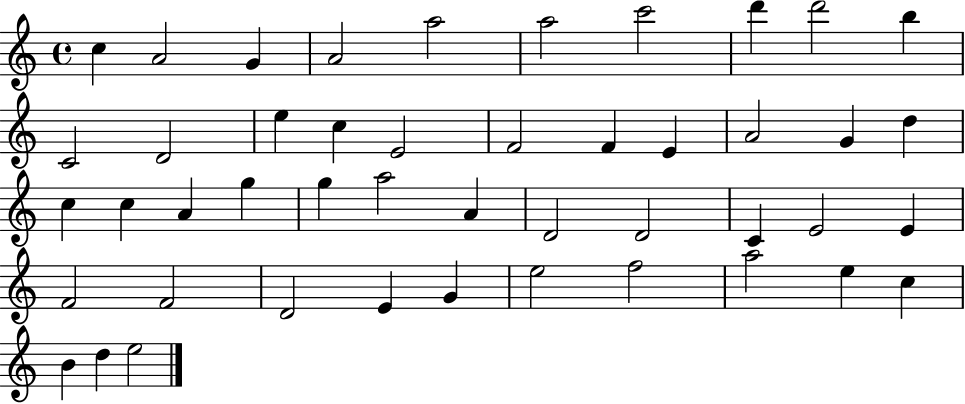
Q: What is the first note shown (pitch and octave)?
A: C5